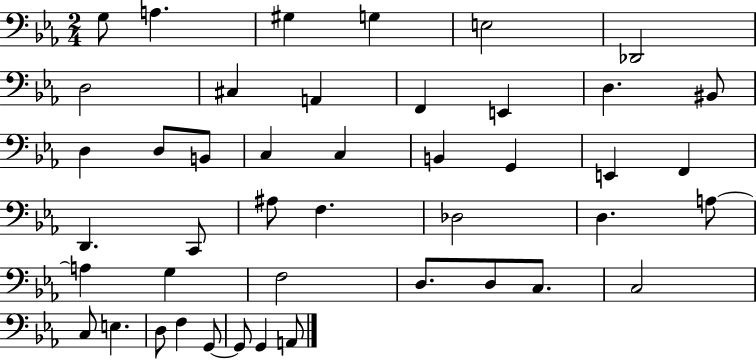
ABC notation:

X:1
T:
M:2/4
L:1/8
K:Eb clef=bass
G, =A,3 | ^G,2 =G,2 | =E,4 | _D,,4 |
D,4 | ^C,2 =A,,2 | F,,2 =E,,2 | D,3 ^B,, |
D,2 D, =B,, | C,2 C,2 | =B,,2 G,,2 | =E,,2 F,,2 |
D,,3 C,, | ^A, F,3 | _D,4 | D,3 =A,- |
=A,2 G,2 | F,4 | D,3/2 D, C,3/2 | C,4 |
C, =E,3 | D, F,2 G,,- | G,, G,,2 =A,, |]